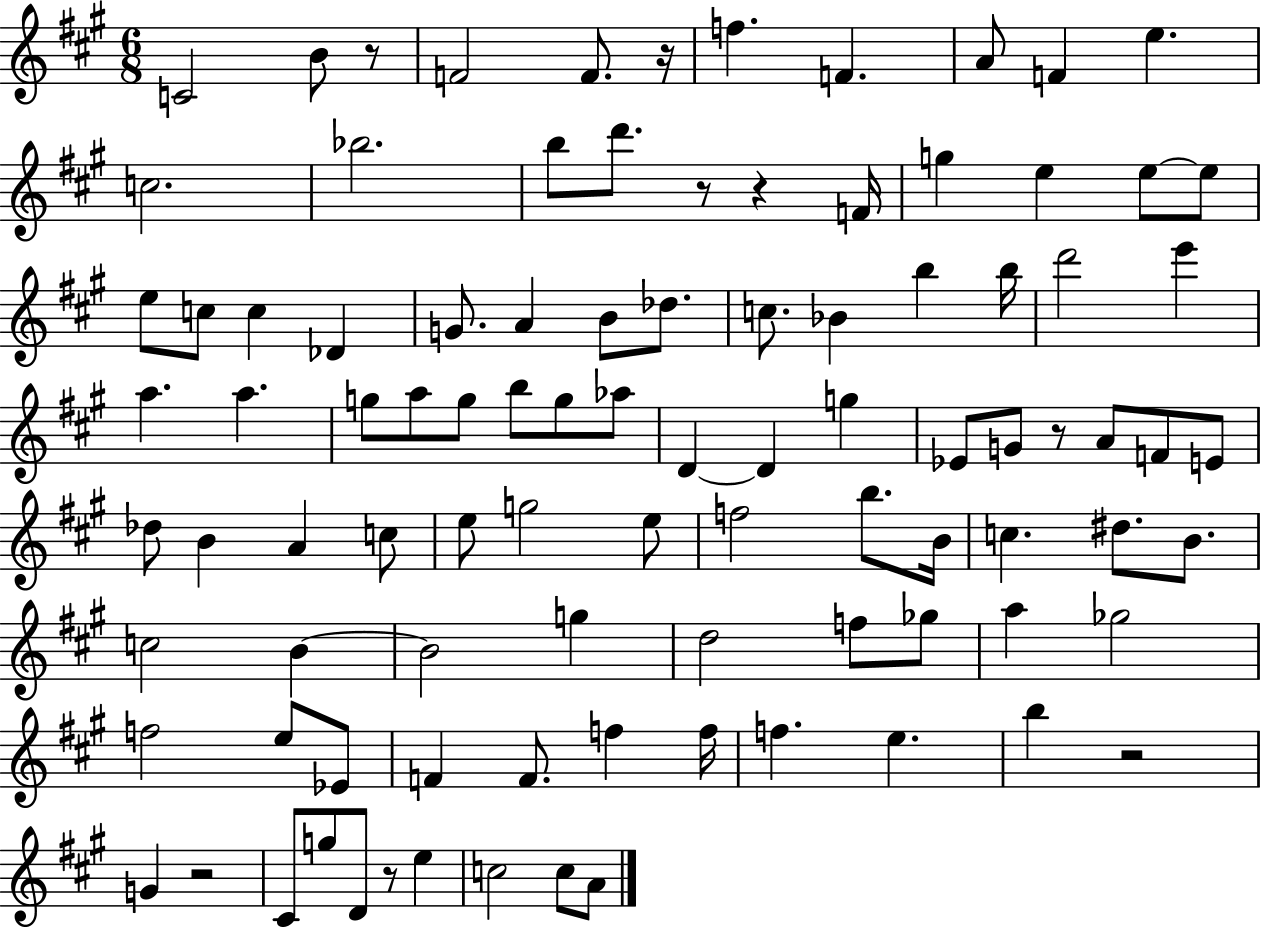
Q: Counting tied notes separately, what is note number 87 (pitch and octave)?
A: C5